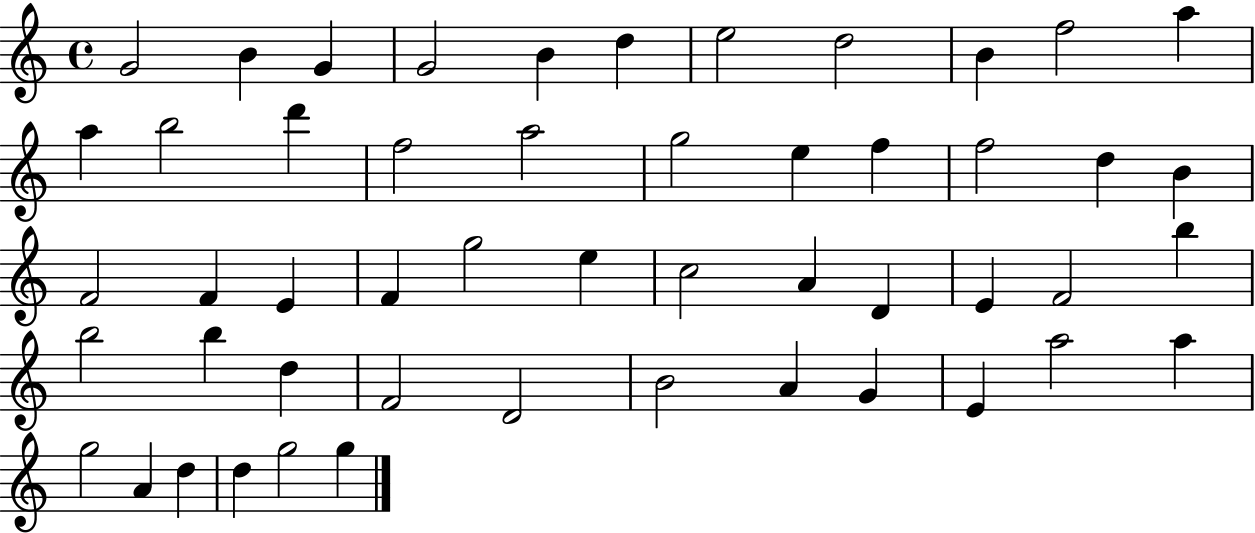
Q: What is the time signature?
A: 4/4